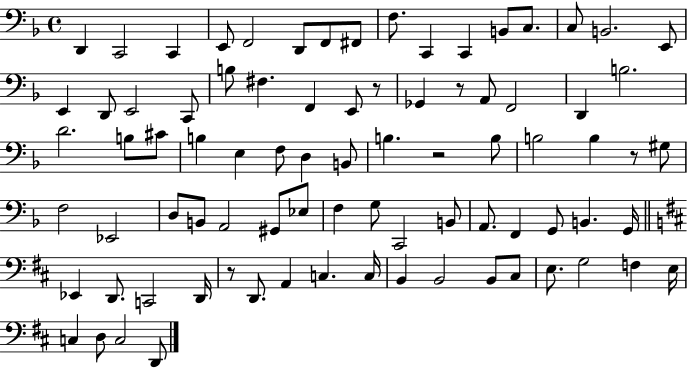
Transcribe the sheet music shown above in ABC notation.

X:1
T:
M:C
L:1/8
K:F clef=bass
D,,2 C,,4 C,,2 | E,, F,,4 D,, F,, ^F,, | F,3/2 C,,2 C,,2 =B,, C,3/2 | C, =B,,6 E,, |
E,,2 D,, E,,4 C,, | =B, ^F,3 =F,,2 E,, z | _G,,2 z A,, F,,4 | D,,2 =B,6 |
D6 =B, ^C | =B,2 E,2 F, D,2 =B,, | =B,3 z4 =B, | =B,4 =B,2 z ^G, |
F,4 _E,,4 | D, =B,, A,,4 ^G,, _E, | F,2 G, C,,4 =B,, | A,,3/2 F,,2 G,, =B,,3 G,,/2 ||
K:Bm clef=bass
_E,,2 D,,3/2 =C,,4 D,,/2 | z D,,3/2 A,,2 =C,3 =C,/2 | B,,2 B,,4 B,, C, | E,3/2 G,4 =F,2 E,/2 |
=C,2 D, =C,4 D,, |]